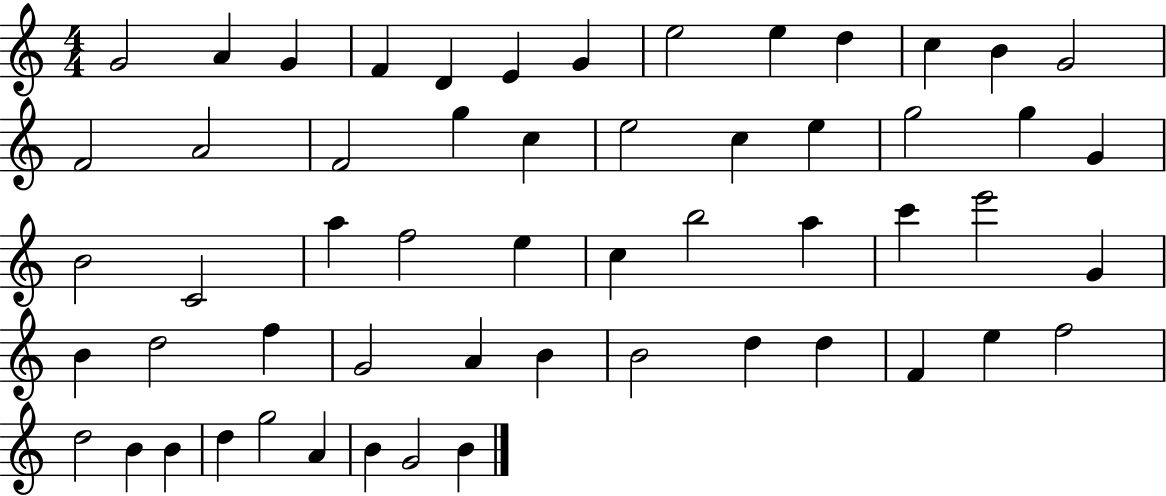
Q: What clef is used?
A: treble